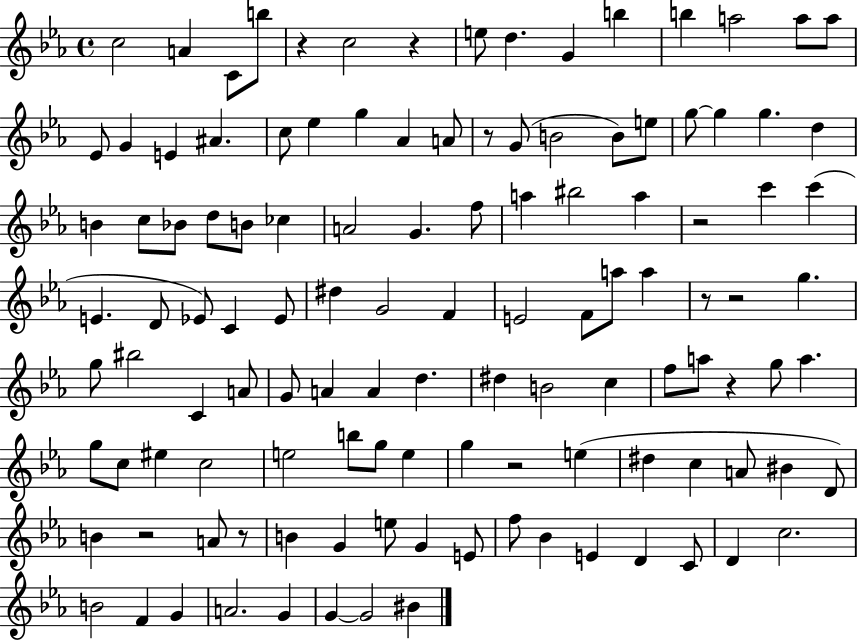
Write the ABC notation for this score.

X:1
T:
M:C
L:1/8
K:Eb
c4 =A2 C =b | z2 c4 z2 | =e d3 G2 =b2 | =b2 =a4 =a =a |
E G2 =E2 ^A3 | c e2 g2 A2 =A | z (G =B4 =B) =e | g- g2 g3 d2 |
=B2 c _B d =B _c2 | =A4 G3 f | =a2 ^b4 =a2 | z4 c'2 (c'2 |
=E3 D _E) C2 _E | ^d2 G4 F2 | =E4 F =a =a2 | z z4 g3 |
g ^b4 C2 =A | G =A2 =A2 d3 | ^d2 =B4 c2 | f =a z2 g =a3 |
g c ^e2 c4 | =e4 =b g =e2 | g2 z4 (=e2 | ^d2 c2 =A ^B2 =D) |
=B2 z4 =A z | =B2 G2 =e G2 =E | f B2 =E2 D2 C | D2 c6 |
=B4 F2 G2 | =A6 G2 | G2- G4 ^B2 |]